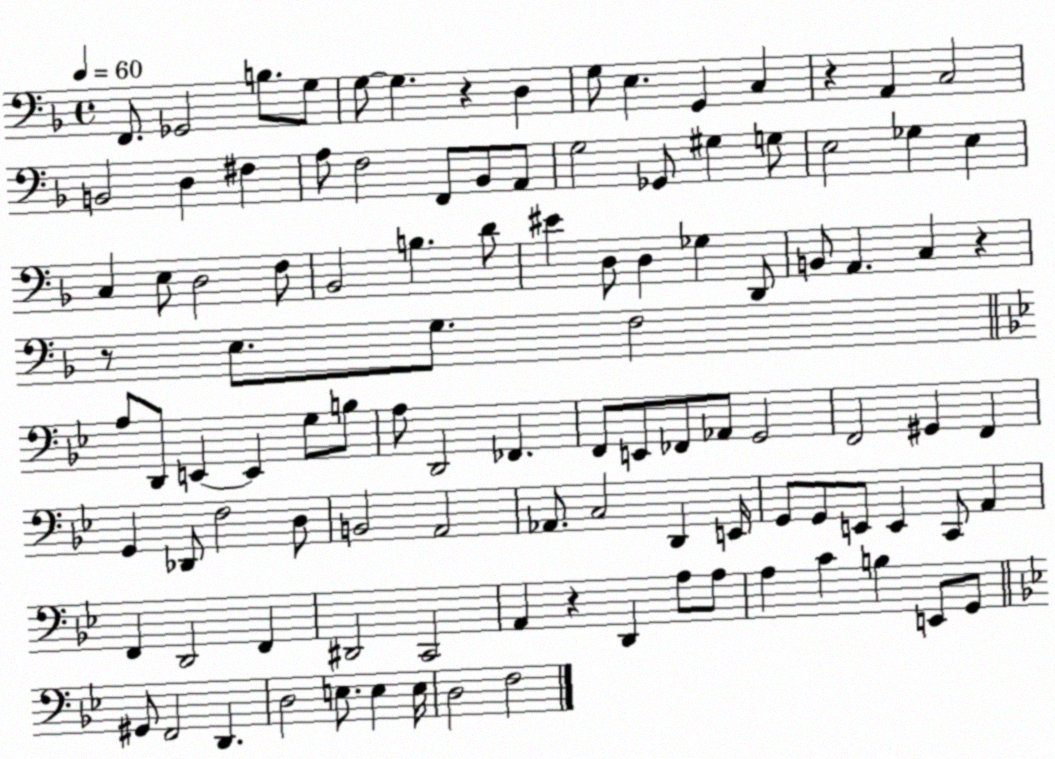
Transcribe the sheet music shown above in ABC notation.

X:1
T:
M:C
L:1/8
Q:1/4=60
K:F clef=bass
F,,3/2 _G,,4 =B,3/2 =G, | G,- G,3 z2 D,2 | G, E,3 G,,2 C,2 | z2 A,,2 C,4 |
=B,,4 D,2 ^F,2 | A, F,4 F,, B,, A,, | G,4 _G,, ^G,2 =G, | E,4 _G,2 E,2 |
C,2 E, D,4 F, | B,,4 =B,3 D | ^E2 D, D,2 _G,2 D,, | =B,, A,,3 C,2 z2 |
z E,3/2 G,3/2 F,4 ||
K:Bb clef=bass
A, D,, =E,,2- =E,,2 G, =B, | A, D,,4 _F,,3 | F,, =E,, _F,, _A,, G,,4 | F,,4 ^G,,2 F,,2 |
G,,2 _D,, F,4 =D, | =B,,4 A,,4 | _A,,3/2 C,4 D,,2 =E,,/2 | G,, G,, =E,, =E,,2 C,, A,,2 |
F,,2 D,,4 F,,2 | ^D,,4 C,,4 | A,,2 z2 D,,2 A, A, | A,2 C2 =B,2 =E,, G,, ||
K:Bb clef=bass
^G,, F,,4 D,,3 | D,4 =E,3/2 =E,2 =E,/2 | D,4 F,4 |]